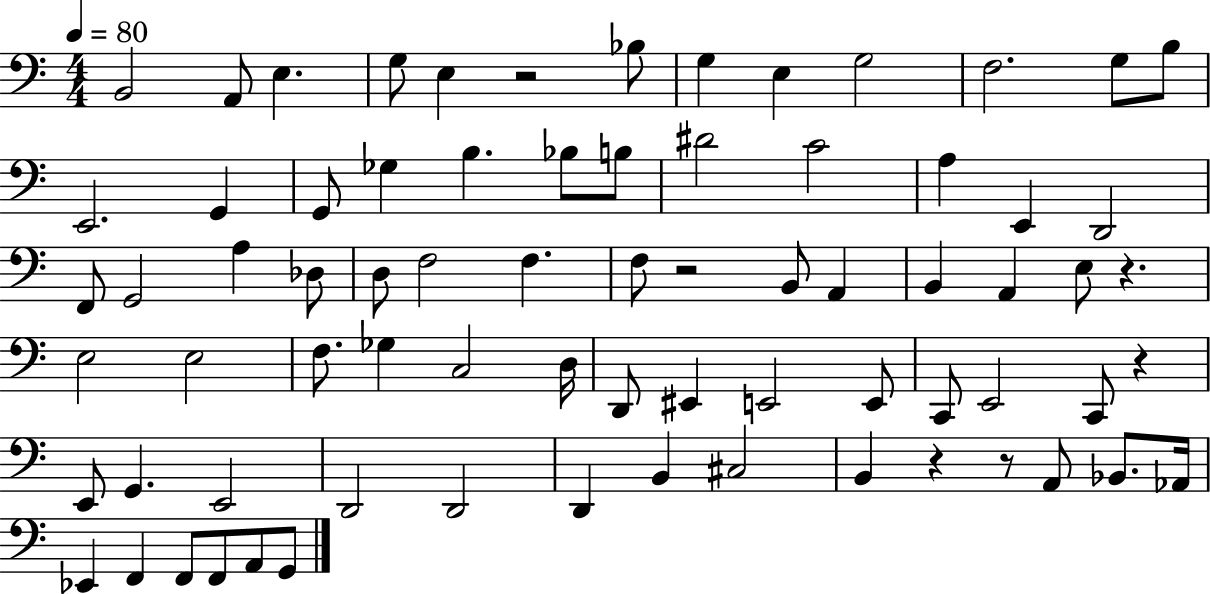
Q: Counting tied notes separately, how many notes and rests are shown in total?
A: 74